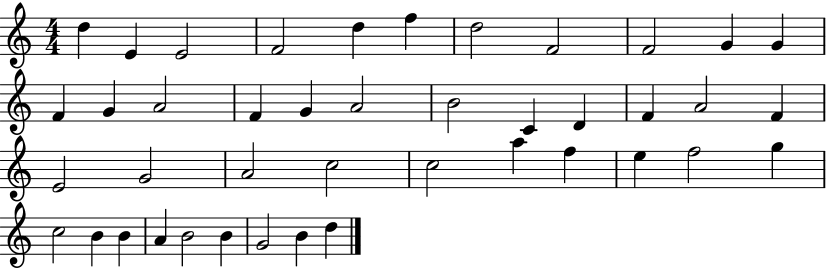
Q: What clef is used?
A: treble